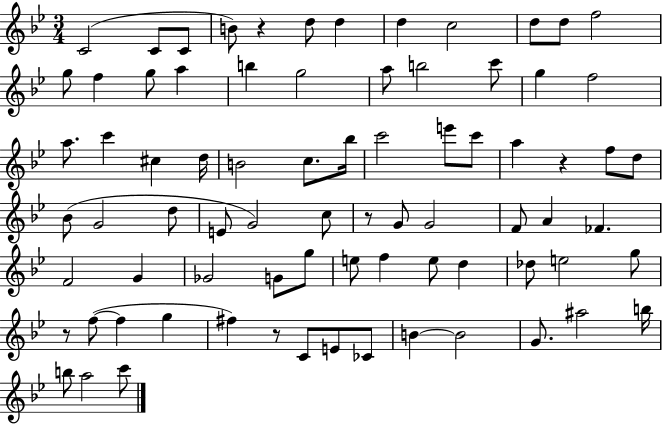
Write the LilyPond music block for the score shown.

{
  \clef treble
  \numericTimeSignature
  \time 3/4
  \key bes \major
  c'2( c'8 c'8 | b'8) r4 d''8 d''4 | d''4 c''2 | d''8 d''8 f''2 | \break g''8 f''4 g''8 a''4 | b''4 g''2 | a''8 b''2 c'''8 | g''4 f''2 | \break a''8. c'''4 cis''4 d''16 | b'2 c''8. bes''16 | c'''2 e'''8 c'''8 | a''4 r4 f''8 d''8 | \break bes'8( g'2 d''8 | e'8 g'2) c''8 | r8 g'8 g'2 | f'8 a'4 fes'4. | \break f'2 g'4 | ges'2 g'8 g''8 | e''8 f''4 e''8 d''4 | des''8 e''2 g''8 | \break r8 f''8~( f''4 g''4 | fis''4) r8 c'8 e'8 ces'8 | b'4~ b'2 | g'8. ais''2 b''16 | \break b''8 a''2 c'''8 | \bar "|."
}